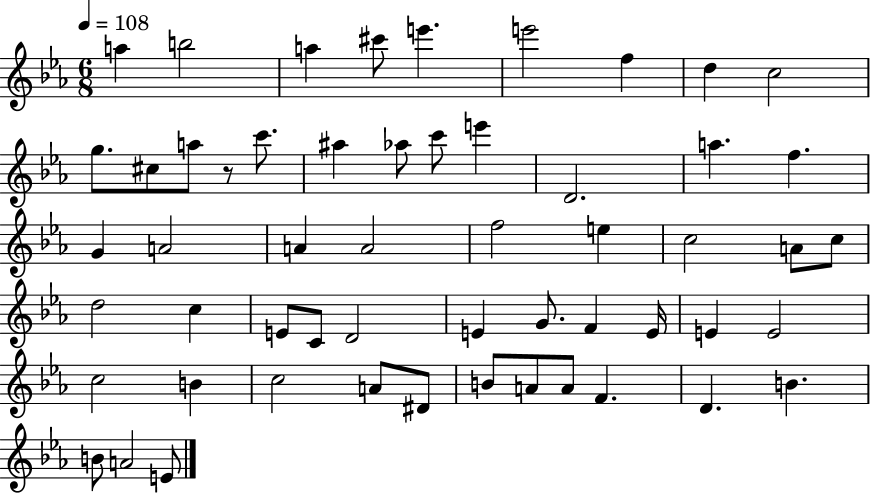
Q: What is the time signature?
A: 6/8